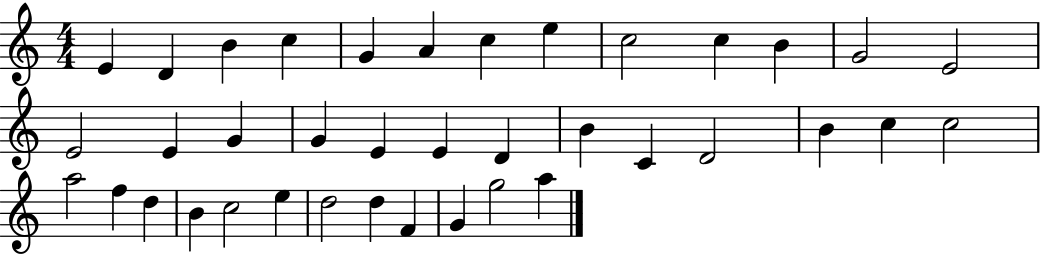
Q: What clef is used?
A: treble